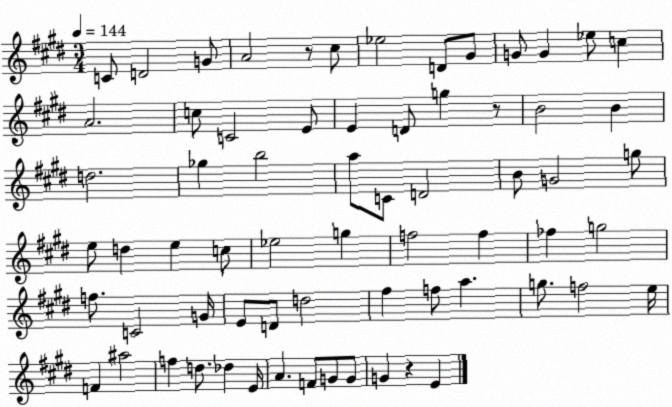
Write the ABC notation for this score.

X:1
T:
M:3/4
L:1/8
Q:1/4=144
K:E
=C =D4 =G | A4 z c | _e4 =D G | =G =G2 _e =c2 |
A6 | =c =C4 E | E2 =D =g2 z | B4 B2 |
=d6 | _g2 b4 | a =C =D4 | B =G4 =g |
e =d2 e2 =c | _e4 =g2 | =f4 =f2 | _f2 =g4 |
=f3/2 =C4 =G/2 | E =D =d4 | f2 =f a3 | =g3/2 =f4 e/2 |
=F2 ^a4 | =f2 =d3/2 _d2 E/2 | A3 =F =G =G | =G2 z2 E2 |]